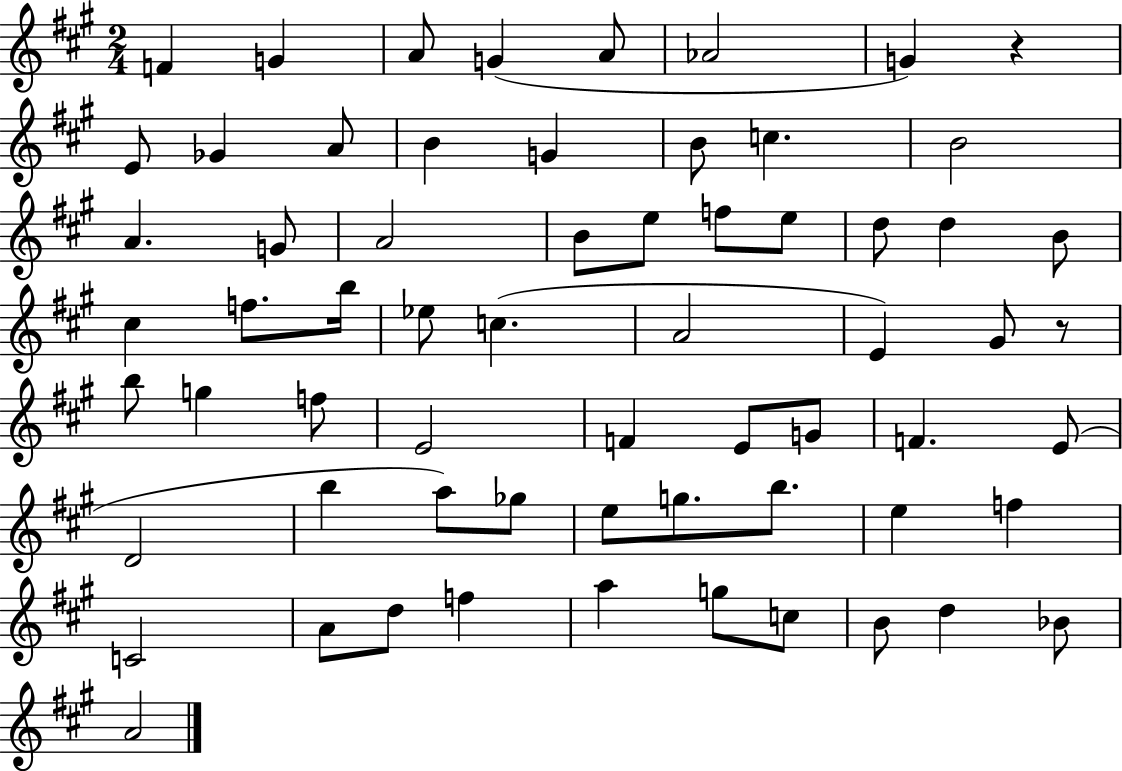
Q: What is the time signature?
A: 2/4